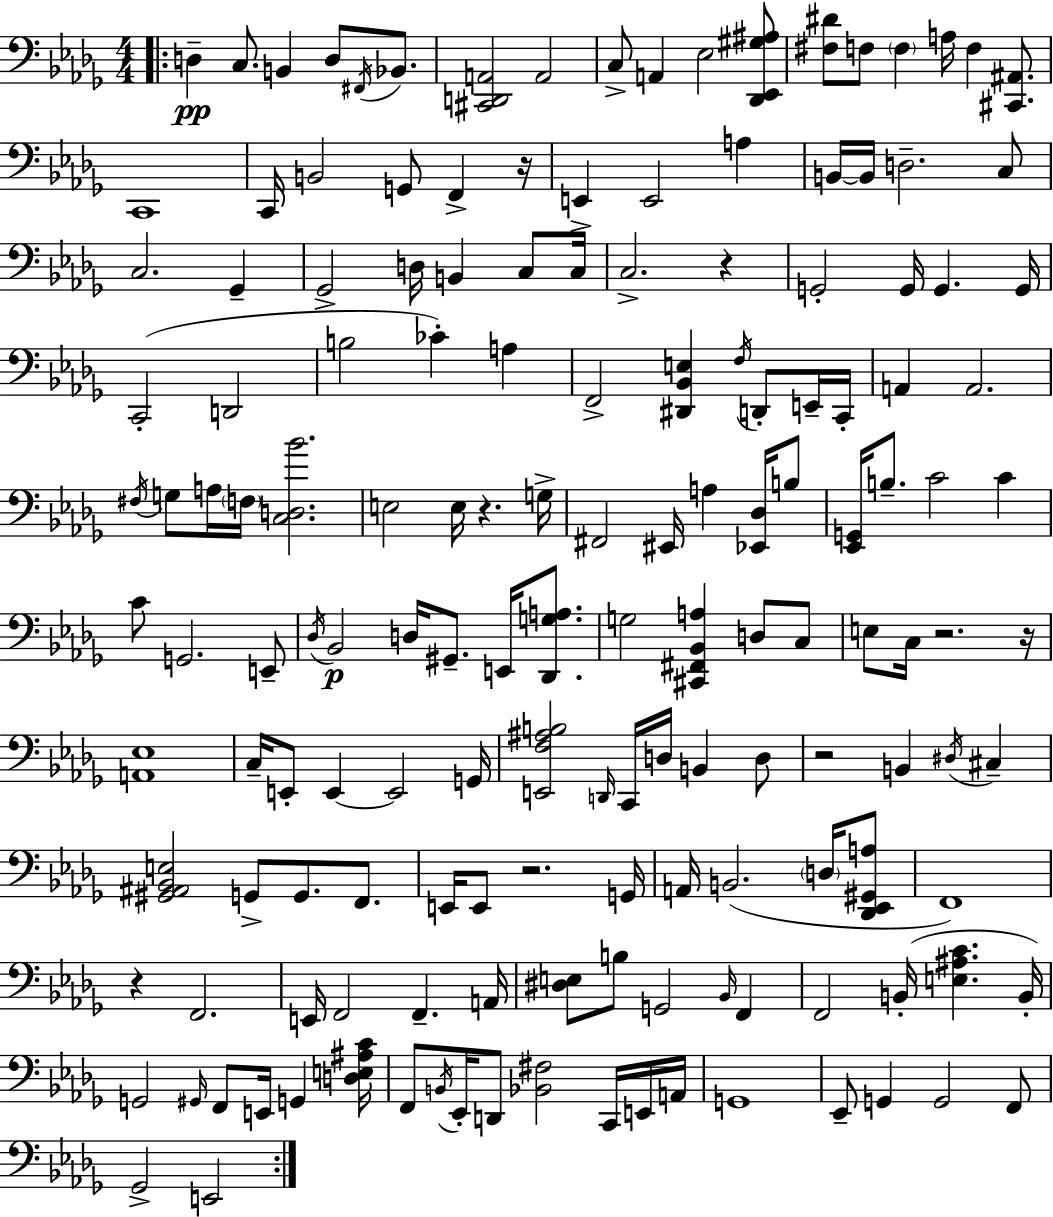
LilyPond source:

{
  \clef bass
  \numericTimeSignature
  \time 4/4
  \key bes \minor
  \repeat volta 2 { \bar ".|:" d4--\pp c8. b,4 d8 \acciaccatura { fis,16 } bes,8. | <cis, d, a,>2 a,2 | c8-> a,4 ees2 <des, ees, gis ais>8 | <fis dis'>8 f8 \parenthesize f4 a16 f4 <cis, ais,>8. | \break c,1 | c,16 b,2 g,8 f,4-> r16 | e,4-> e,2 a4 | b,16~ b,16 d2.-- c8 | \break c2. ges,4-- | ges,2-> d16 b,4 c8 c16 | c2.-> r4 | g,2-. g,16 g,4. g,16 | \break c,2-.( d,2 | b2 ces'4-.) a4 | f,2-> <dis, bes, e>4 \acciaccatura { f16 } d,8-. e,16-- c,16-. | a,4 a,2. | \break \acciaccatura { fis16 } g8 a16 \parenthesize f16 <c d bes'>2. | e2 e16 r4. g16-> | fis,2 eis,16 a4 <ees, des>16 b8 | <ees, g,>16 b8.-- c'2 c'4 | \break c'8 g,2. e,8-- | \acciaccatura { des16 }\p bes,2 d16 gis,8.-- e,16 <des, g a>8. | g2 <cis, fis, bes, a>4 d8 c8 | e8 c16 r2. r16 | \break <a, ees>1 | c16-- e,8-. e,4~ e,2 g,16 | <e, f ais b>2 \grace { d,16 } c,16 d16 b,4 d8 | r2 b,4 \acciaccatura { dis16 } cis4-- | \break <gis, ais, bes, e>2 g,8-> g,8. f,8. | e,16 e,8 r2. g,16 | a,16 b,2.( \parenthesize d16 <des, ees, gis, a>8 | f,1) | \break r4 f,2. | e,16 f,2 f,4.-- a,16 | <dis e>8 b8 g,2 \grace { bes,16 } f,4 | f,2 b,16-.( <e ais c'>4. b,16-.) | \break g,2 \grace { gis,16 } f,8 e,16 g,4 <d e ais c'>16 | f,8 \acciaccatura { b,16 } ees,16-. d,8 <bes, fis>2 c,16 e,16 a,16 | g,1 | ees,8-- g,4 g,2 f,8 | \break ges,2-> e,2 | }
}